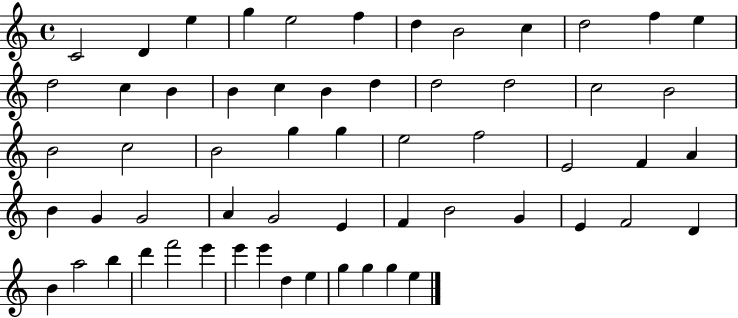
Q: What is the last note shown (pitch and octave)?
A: E5